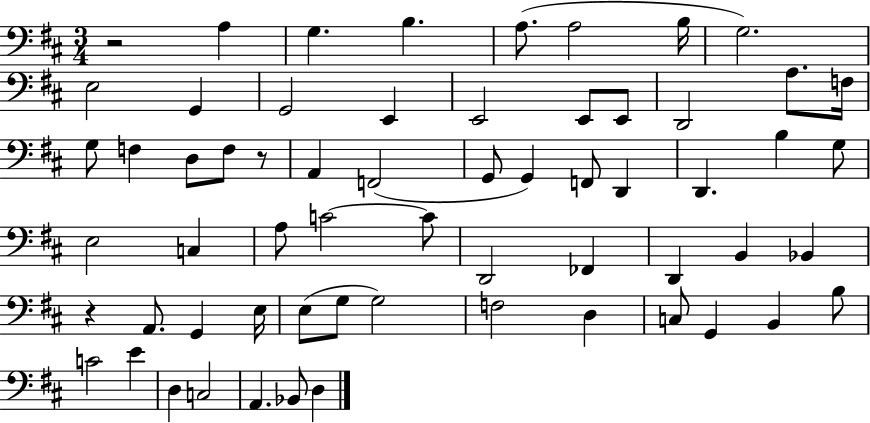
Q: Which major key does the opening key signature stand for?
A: D major